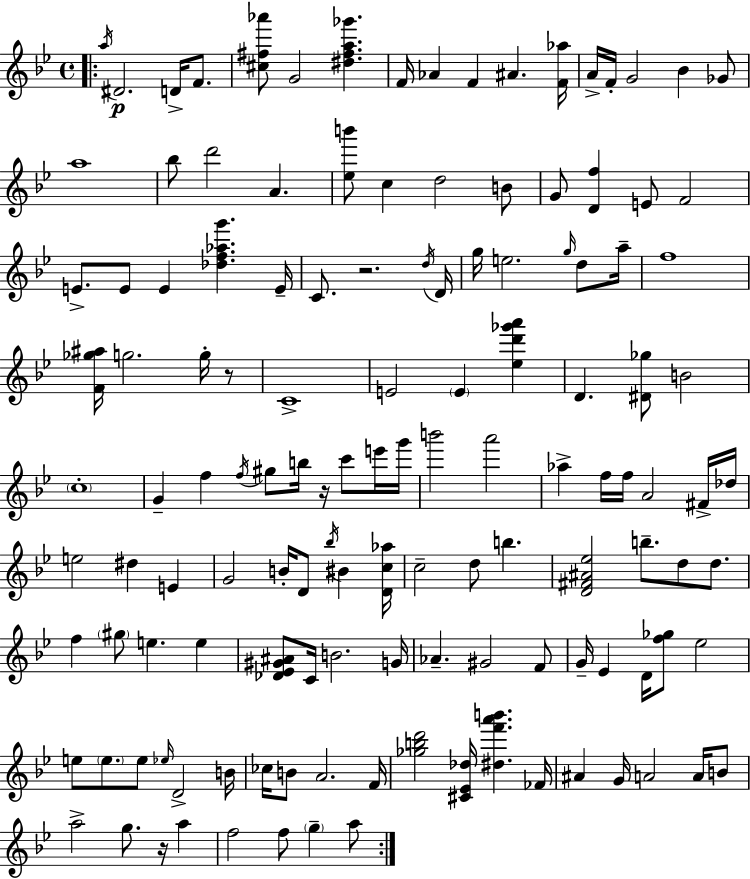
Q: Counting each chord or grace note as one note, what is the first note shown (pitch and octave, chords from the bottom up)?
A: A5